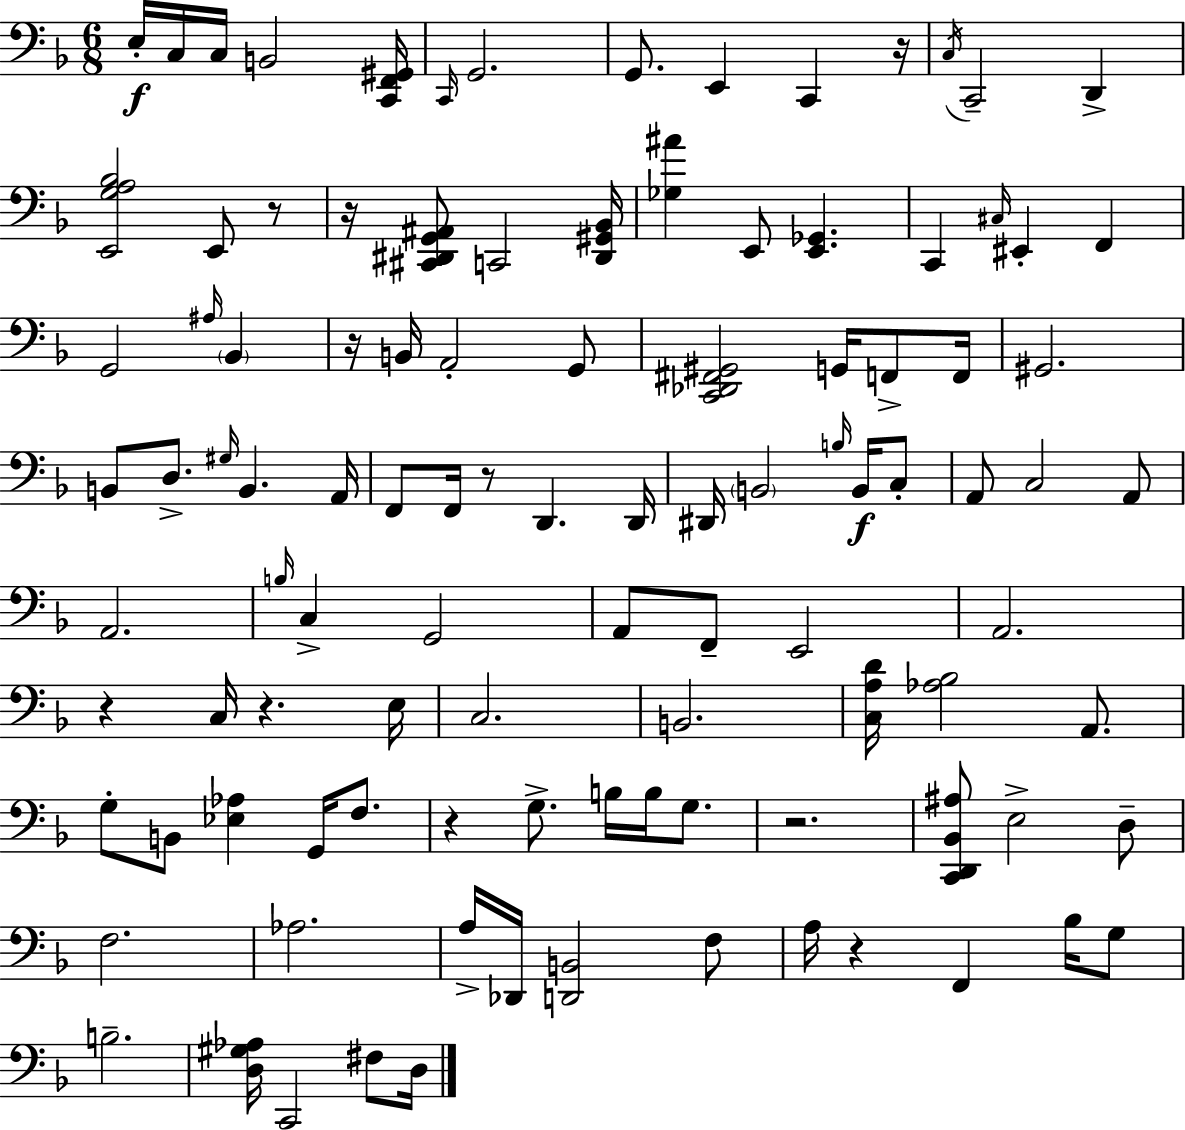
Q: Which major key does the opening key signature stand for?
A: F major